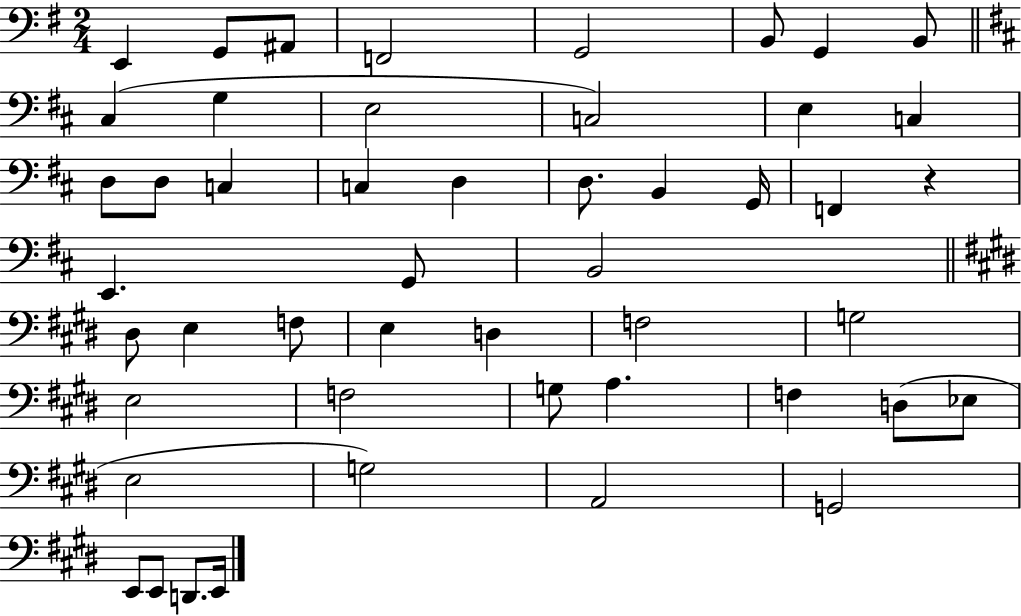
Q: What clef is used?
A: bass